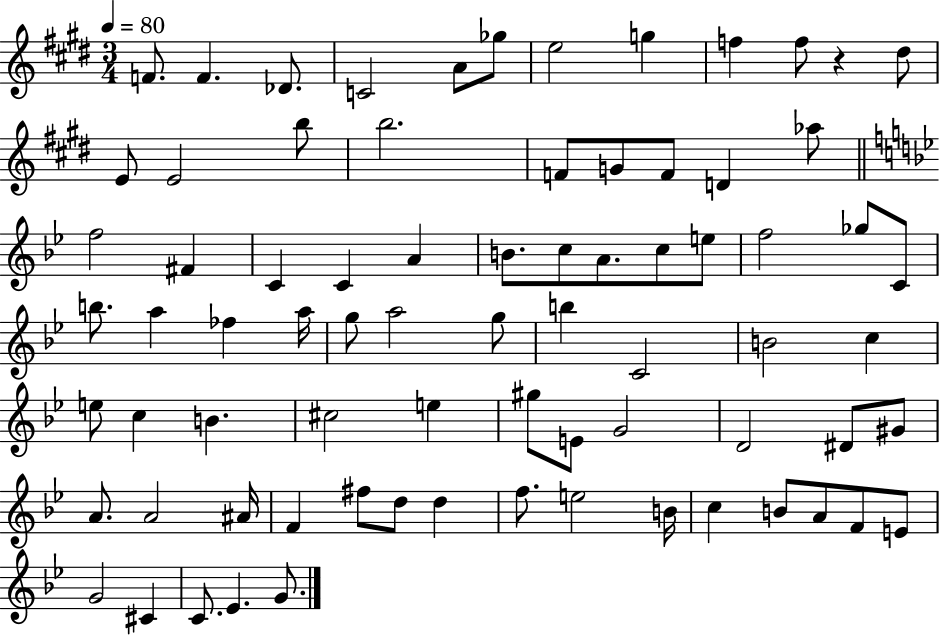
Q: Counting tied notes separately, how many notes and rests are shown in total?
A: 76